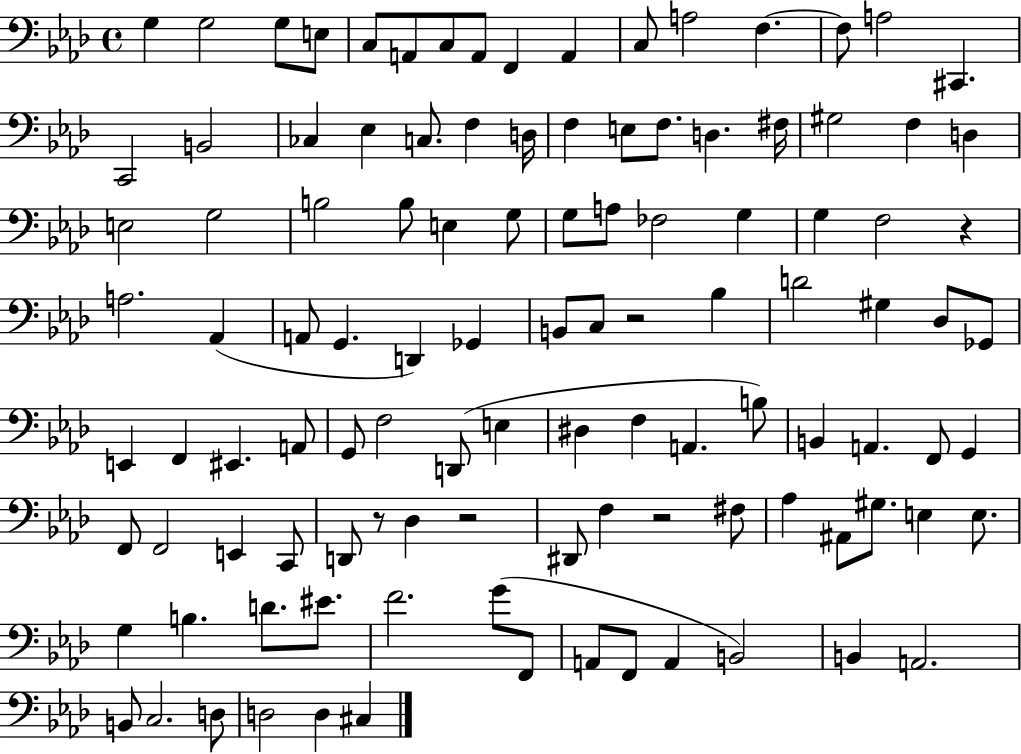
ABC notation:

X:1
T:
M:C
L:1/8
K:Ab clef=bass
G,2 G,4 G, =E, | C, =A,, C, =A,, F,,2 =A,,2 | C, =A,4 F,3- | F, =A,4 ^C,,3 |
C,,4 =B,,4 | _C,2 E,2 =C,3/2 F,2 =D,/2 | F,2 =E, F,3/2 =D,3 ^F,/2 | ^G,4 F,2 =D,2 |
=E,4 G,4 | =B,4 =B, =E,2 G, | G, =A, _F,4 G,2 | G,2 F,4 z2 |
=A,6 (_A,,2 | =A,, G,,3 =D,,2) _G,,2 | =B,, C, z4 _B,2 | =D4 ^G,2 _D, _G,, |
=E,,2 F,,2 ^E,,3 =A,, | G,, F,4 (=D,, =E,2 | ^D,2 F,2 =A,,3 =B,) | =B,,2 =A,,3 F,, G,,2 |
F,, F,,4 =E,,2 C,, | =D,, z _D,2 z4 | ^D,, F,2 z4 ^F, | A,2 ^A,, ^G,3/2 =E,2 =E,3/2 |
G,2 =B,3 =D3/2 ^E3/2 | F6 (G F,, | =A,, F,, =A,,2 =B,,4) | =B,,2 =A,,6 |
=B,, C,6 =D, | =D,4 =D,2 ^C,2 |]